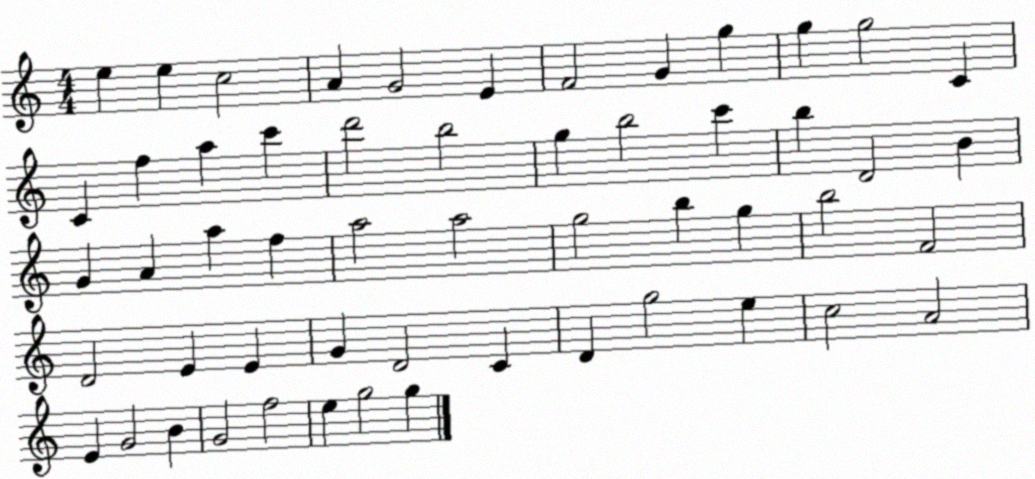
X:1
T:
M:4/4
L:1/8
K:C
e2 e2 c4 | A2 G4 E2 | F4 G2 g2 | g2 g4 C2 |
C2 f2 a2 c'2 | d'4 b4 | g2 b4 c'2 | b2 D4 B2 |
G2 A2 a2 f2 | a4 a4 | g4 b2 g2 | b4 F4 |
D4 E2 E2 | G2 D4 C2 | D2 g4 e2 | c4 A4 |
E2 G4 B2 | G4 f4 | e2 g4 g2 |]